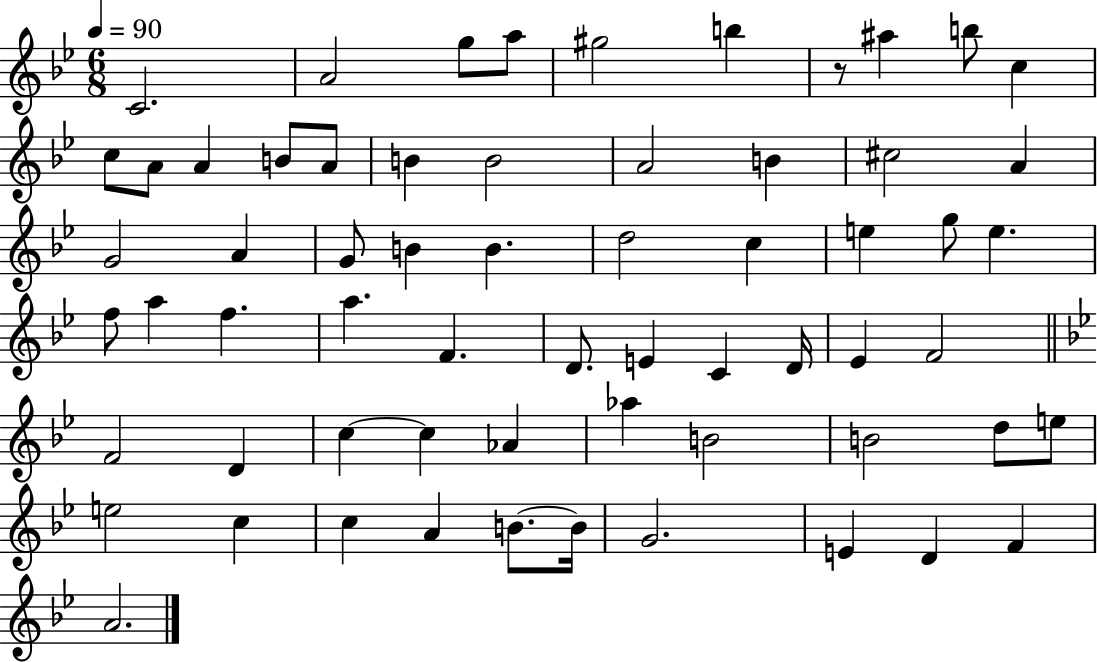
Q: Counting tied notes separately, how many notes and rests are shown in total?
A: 63